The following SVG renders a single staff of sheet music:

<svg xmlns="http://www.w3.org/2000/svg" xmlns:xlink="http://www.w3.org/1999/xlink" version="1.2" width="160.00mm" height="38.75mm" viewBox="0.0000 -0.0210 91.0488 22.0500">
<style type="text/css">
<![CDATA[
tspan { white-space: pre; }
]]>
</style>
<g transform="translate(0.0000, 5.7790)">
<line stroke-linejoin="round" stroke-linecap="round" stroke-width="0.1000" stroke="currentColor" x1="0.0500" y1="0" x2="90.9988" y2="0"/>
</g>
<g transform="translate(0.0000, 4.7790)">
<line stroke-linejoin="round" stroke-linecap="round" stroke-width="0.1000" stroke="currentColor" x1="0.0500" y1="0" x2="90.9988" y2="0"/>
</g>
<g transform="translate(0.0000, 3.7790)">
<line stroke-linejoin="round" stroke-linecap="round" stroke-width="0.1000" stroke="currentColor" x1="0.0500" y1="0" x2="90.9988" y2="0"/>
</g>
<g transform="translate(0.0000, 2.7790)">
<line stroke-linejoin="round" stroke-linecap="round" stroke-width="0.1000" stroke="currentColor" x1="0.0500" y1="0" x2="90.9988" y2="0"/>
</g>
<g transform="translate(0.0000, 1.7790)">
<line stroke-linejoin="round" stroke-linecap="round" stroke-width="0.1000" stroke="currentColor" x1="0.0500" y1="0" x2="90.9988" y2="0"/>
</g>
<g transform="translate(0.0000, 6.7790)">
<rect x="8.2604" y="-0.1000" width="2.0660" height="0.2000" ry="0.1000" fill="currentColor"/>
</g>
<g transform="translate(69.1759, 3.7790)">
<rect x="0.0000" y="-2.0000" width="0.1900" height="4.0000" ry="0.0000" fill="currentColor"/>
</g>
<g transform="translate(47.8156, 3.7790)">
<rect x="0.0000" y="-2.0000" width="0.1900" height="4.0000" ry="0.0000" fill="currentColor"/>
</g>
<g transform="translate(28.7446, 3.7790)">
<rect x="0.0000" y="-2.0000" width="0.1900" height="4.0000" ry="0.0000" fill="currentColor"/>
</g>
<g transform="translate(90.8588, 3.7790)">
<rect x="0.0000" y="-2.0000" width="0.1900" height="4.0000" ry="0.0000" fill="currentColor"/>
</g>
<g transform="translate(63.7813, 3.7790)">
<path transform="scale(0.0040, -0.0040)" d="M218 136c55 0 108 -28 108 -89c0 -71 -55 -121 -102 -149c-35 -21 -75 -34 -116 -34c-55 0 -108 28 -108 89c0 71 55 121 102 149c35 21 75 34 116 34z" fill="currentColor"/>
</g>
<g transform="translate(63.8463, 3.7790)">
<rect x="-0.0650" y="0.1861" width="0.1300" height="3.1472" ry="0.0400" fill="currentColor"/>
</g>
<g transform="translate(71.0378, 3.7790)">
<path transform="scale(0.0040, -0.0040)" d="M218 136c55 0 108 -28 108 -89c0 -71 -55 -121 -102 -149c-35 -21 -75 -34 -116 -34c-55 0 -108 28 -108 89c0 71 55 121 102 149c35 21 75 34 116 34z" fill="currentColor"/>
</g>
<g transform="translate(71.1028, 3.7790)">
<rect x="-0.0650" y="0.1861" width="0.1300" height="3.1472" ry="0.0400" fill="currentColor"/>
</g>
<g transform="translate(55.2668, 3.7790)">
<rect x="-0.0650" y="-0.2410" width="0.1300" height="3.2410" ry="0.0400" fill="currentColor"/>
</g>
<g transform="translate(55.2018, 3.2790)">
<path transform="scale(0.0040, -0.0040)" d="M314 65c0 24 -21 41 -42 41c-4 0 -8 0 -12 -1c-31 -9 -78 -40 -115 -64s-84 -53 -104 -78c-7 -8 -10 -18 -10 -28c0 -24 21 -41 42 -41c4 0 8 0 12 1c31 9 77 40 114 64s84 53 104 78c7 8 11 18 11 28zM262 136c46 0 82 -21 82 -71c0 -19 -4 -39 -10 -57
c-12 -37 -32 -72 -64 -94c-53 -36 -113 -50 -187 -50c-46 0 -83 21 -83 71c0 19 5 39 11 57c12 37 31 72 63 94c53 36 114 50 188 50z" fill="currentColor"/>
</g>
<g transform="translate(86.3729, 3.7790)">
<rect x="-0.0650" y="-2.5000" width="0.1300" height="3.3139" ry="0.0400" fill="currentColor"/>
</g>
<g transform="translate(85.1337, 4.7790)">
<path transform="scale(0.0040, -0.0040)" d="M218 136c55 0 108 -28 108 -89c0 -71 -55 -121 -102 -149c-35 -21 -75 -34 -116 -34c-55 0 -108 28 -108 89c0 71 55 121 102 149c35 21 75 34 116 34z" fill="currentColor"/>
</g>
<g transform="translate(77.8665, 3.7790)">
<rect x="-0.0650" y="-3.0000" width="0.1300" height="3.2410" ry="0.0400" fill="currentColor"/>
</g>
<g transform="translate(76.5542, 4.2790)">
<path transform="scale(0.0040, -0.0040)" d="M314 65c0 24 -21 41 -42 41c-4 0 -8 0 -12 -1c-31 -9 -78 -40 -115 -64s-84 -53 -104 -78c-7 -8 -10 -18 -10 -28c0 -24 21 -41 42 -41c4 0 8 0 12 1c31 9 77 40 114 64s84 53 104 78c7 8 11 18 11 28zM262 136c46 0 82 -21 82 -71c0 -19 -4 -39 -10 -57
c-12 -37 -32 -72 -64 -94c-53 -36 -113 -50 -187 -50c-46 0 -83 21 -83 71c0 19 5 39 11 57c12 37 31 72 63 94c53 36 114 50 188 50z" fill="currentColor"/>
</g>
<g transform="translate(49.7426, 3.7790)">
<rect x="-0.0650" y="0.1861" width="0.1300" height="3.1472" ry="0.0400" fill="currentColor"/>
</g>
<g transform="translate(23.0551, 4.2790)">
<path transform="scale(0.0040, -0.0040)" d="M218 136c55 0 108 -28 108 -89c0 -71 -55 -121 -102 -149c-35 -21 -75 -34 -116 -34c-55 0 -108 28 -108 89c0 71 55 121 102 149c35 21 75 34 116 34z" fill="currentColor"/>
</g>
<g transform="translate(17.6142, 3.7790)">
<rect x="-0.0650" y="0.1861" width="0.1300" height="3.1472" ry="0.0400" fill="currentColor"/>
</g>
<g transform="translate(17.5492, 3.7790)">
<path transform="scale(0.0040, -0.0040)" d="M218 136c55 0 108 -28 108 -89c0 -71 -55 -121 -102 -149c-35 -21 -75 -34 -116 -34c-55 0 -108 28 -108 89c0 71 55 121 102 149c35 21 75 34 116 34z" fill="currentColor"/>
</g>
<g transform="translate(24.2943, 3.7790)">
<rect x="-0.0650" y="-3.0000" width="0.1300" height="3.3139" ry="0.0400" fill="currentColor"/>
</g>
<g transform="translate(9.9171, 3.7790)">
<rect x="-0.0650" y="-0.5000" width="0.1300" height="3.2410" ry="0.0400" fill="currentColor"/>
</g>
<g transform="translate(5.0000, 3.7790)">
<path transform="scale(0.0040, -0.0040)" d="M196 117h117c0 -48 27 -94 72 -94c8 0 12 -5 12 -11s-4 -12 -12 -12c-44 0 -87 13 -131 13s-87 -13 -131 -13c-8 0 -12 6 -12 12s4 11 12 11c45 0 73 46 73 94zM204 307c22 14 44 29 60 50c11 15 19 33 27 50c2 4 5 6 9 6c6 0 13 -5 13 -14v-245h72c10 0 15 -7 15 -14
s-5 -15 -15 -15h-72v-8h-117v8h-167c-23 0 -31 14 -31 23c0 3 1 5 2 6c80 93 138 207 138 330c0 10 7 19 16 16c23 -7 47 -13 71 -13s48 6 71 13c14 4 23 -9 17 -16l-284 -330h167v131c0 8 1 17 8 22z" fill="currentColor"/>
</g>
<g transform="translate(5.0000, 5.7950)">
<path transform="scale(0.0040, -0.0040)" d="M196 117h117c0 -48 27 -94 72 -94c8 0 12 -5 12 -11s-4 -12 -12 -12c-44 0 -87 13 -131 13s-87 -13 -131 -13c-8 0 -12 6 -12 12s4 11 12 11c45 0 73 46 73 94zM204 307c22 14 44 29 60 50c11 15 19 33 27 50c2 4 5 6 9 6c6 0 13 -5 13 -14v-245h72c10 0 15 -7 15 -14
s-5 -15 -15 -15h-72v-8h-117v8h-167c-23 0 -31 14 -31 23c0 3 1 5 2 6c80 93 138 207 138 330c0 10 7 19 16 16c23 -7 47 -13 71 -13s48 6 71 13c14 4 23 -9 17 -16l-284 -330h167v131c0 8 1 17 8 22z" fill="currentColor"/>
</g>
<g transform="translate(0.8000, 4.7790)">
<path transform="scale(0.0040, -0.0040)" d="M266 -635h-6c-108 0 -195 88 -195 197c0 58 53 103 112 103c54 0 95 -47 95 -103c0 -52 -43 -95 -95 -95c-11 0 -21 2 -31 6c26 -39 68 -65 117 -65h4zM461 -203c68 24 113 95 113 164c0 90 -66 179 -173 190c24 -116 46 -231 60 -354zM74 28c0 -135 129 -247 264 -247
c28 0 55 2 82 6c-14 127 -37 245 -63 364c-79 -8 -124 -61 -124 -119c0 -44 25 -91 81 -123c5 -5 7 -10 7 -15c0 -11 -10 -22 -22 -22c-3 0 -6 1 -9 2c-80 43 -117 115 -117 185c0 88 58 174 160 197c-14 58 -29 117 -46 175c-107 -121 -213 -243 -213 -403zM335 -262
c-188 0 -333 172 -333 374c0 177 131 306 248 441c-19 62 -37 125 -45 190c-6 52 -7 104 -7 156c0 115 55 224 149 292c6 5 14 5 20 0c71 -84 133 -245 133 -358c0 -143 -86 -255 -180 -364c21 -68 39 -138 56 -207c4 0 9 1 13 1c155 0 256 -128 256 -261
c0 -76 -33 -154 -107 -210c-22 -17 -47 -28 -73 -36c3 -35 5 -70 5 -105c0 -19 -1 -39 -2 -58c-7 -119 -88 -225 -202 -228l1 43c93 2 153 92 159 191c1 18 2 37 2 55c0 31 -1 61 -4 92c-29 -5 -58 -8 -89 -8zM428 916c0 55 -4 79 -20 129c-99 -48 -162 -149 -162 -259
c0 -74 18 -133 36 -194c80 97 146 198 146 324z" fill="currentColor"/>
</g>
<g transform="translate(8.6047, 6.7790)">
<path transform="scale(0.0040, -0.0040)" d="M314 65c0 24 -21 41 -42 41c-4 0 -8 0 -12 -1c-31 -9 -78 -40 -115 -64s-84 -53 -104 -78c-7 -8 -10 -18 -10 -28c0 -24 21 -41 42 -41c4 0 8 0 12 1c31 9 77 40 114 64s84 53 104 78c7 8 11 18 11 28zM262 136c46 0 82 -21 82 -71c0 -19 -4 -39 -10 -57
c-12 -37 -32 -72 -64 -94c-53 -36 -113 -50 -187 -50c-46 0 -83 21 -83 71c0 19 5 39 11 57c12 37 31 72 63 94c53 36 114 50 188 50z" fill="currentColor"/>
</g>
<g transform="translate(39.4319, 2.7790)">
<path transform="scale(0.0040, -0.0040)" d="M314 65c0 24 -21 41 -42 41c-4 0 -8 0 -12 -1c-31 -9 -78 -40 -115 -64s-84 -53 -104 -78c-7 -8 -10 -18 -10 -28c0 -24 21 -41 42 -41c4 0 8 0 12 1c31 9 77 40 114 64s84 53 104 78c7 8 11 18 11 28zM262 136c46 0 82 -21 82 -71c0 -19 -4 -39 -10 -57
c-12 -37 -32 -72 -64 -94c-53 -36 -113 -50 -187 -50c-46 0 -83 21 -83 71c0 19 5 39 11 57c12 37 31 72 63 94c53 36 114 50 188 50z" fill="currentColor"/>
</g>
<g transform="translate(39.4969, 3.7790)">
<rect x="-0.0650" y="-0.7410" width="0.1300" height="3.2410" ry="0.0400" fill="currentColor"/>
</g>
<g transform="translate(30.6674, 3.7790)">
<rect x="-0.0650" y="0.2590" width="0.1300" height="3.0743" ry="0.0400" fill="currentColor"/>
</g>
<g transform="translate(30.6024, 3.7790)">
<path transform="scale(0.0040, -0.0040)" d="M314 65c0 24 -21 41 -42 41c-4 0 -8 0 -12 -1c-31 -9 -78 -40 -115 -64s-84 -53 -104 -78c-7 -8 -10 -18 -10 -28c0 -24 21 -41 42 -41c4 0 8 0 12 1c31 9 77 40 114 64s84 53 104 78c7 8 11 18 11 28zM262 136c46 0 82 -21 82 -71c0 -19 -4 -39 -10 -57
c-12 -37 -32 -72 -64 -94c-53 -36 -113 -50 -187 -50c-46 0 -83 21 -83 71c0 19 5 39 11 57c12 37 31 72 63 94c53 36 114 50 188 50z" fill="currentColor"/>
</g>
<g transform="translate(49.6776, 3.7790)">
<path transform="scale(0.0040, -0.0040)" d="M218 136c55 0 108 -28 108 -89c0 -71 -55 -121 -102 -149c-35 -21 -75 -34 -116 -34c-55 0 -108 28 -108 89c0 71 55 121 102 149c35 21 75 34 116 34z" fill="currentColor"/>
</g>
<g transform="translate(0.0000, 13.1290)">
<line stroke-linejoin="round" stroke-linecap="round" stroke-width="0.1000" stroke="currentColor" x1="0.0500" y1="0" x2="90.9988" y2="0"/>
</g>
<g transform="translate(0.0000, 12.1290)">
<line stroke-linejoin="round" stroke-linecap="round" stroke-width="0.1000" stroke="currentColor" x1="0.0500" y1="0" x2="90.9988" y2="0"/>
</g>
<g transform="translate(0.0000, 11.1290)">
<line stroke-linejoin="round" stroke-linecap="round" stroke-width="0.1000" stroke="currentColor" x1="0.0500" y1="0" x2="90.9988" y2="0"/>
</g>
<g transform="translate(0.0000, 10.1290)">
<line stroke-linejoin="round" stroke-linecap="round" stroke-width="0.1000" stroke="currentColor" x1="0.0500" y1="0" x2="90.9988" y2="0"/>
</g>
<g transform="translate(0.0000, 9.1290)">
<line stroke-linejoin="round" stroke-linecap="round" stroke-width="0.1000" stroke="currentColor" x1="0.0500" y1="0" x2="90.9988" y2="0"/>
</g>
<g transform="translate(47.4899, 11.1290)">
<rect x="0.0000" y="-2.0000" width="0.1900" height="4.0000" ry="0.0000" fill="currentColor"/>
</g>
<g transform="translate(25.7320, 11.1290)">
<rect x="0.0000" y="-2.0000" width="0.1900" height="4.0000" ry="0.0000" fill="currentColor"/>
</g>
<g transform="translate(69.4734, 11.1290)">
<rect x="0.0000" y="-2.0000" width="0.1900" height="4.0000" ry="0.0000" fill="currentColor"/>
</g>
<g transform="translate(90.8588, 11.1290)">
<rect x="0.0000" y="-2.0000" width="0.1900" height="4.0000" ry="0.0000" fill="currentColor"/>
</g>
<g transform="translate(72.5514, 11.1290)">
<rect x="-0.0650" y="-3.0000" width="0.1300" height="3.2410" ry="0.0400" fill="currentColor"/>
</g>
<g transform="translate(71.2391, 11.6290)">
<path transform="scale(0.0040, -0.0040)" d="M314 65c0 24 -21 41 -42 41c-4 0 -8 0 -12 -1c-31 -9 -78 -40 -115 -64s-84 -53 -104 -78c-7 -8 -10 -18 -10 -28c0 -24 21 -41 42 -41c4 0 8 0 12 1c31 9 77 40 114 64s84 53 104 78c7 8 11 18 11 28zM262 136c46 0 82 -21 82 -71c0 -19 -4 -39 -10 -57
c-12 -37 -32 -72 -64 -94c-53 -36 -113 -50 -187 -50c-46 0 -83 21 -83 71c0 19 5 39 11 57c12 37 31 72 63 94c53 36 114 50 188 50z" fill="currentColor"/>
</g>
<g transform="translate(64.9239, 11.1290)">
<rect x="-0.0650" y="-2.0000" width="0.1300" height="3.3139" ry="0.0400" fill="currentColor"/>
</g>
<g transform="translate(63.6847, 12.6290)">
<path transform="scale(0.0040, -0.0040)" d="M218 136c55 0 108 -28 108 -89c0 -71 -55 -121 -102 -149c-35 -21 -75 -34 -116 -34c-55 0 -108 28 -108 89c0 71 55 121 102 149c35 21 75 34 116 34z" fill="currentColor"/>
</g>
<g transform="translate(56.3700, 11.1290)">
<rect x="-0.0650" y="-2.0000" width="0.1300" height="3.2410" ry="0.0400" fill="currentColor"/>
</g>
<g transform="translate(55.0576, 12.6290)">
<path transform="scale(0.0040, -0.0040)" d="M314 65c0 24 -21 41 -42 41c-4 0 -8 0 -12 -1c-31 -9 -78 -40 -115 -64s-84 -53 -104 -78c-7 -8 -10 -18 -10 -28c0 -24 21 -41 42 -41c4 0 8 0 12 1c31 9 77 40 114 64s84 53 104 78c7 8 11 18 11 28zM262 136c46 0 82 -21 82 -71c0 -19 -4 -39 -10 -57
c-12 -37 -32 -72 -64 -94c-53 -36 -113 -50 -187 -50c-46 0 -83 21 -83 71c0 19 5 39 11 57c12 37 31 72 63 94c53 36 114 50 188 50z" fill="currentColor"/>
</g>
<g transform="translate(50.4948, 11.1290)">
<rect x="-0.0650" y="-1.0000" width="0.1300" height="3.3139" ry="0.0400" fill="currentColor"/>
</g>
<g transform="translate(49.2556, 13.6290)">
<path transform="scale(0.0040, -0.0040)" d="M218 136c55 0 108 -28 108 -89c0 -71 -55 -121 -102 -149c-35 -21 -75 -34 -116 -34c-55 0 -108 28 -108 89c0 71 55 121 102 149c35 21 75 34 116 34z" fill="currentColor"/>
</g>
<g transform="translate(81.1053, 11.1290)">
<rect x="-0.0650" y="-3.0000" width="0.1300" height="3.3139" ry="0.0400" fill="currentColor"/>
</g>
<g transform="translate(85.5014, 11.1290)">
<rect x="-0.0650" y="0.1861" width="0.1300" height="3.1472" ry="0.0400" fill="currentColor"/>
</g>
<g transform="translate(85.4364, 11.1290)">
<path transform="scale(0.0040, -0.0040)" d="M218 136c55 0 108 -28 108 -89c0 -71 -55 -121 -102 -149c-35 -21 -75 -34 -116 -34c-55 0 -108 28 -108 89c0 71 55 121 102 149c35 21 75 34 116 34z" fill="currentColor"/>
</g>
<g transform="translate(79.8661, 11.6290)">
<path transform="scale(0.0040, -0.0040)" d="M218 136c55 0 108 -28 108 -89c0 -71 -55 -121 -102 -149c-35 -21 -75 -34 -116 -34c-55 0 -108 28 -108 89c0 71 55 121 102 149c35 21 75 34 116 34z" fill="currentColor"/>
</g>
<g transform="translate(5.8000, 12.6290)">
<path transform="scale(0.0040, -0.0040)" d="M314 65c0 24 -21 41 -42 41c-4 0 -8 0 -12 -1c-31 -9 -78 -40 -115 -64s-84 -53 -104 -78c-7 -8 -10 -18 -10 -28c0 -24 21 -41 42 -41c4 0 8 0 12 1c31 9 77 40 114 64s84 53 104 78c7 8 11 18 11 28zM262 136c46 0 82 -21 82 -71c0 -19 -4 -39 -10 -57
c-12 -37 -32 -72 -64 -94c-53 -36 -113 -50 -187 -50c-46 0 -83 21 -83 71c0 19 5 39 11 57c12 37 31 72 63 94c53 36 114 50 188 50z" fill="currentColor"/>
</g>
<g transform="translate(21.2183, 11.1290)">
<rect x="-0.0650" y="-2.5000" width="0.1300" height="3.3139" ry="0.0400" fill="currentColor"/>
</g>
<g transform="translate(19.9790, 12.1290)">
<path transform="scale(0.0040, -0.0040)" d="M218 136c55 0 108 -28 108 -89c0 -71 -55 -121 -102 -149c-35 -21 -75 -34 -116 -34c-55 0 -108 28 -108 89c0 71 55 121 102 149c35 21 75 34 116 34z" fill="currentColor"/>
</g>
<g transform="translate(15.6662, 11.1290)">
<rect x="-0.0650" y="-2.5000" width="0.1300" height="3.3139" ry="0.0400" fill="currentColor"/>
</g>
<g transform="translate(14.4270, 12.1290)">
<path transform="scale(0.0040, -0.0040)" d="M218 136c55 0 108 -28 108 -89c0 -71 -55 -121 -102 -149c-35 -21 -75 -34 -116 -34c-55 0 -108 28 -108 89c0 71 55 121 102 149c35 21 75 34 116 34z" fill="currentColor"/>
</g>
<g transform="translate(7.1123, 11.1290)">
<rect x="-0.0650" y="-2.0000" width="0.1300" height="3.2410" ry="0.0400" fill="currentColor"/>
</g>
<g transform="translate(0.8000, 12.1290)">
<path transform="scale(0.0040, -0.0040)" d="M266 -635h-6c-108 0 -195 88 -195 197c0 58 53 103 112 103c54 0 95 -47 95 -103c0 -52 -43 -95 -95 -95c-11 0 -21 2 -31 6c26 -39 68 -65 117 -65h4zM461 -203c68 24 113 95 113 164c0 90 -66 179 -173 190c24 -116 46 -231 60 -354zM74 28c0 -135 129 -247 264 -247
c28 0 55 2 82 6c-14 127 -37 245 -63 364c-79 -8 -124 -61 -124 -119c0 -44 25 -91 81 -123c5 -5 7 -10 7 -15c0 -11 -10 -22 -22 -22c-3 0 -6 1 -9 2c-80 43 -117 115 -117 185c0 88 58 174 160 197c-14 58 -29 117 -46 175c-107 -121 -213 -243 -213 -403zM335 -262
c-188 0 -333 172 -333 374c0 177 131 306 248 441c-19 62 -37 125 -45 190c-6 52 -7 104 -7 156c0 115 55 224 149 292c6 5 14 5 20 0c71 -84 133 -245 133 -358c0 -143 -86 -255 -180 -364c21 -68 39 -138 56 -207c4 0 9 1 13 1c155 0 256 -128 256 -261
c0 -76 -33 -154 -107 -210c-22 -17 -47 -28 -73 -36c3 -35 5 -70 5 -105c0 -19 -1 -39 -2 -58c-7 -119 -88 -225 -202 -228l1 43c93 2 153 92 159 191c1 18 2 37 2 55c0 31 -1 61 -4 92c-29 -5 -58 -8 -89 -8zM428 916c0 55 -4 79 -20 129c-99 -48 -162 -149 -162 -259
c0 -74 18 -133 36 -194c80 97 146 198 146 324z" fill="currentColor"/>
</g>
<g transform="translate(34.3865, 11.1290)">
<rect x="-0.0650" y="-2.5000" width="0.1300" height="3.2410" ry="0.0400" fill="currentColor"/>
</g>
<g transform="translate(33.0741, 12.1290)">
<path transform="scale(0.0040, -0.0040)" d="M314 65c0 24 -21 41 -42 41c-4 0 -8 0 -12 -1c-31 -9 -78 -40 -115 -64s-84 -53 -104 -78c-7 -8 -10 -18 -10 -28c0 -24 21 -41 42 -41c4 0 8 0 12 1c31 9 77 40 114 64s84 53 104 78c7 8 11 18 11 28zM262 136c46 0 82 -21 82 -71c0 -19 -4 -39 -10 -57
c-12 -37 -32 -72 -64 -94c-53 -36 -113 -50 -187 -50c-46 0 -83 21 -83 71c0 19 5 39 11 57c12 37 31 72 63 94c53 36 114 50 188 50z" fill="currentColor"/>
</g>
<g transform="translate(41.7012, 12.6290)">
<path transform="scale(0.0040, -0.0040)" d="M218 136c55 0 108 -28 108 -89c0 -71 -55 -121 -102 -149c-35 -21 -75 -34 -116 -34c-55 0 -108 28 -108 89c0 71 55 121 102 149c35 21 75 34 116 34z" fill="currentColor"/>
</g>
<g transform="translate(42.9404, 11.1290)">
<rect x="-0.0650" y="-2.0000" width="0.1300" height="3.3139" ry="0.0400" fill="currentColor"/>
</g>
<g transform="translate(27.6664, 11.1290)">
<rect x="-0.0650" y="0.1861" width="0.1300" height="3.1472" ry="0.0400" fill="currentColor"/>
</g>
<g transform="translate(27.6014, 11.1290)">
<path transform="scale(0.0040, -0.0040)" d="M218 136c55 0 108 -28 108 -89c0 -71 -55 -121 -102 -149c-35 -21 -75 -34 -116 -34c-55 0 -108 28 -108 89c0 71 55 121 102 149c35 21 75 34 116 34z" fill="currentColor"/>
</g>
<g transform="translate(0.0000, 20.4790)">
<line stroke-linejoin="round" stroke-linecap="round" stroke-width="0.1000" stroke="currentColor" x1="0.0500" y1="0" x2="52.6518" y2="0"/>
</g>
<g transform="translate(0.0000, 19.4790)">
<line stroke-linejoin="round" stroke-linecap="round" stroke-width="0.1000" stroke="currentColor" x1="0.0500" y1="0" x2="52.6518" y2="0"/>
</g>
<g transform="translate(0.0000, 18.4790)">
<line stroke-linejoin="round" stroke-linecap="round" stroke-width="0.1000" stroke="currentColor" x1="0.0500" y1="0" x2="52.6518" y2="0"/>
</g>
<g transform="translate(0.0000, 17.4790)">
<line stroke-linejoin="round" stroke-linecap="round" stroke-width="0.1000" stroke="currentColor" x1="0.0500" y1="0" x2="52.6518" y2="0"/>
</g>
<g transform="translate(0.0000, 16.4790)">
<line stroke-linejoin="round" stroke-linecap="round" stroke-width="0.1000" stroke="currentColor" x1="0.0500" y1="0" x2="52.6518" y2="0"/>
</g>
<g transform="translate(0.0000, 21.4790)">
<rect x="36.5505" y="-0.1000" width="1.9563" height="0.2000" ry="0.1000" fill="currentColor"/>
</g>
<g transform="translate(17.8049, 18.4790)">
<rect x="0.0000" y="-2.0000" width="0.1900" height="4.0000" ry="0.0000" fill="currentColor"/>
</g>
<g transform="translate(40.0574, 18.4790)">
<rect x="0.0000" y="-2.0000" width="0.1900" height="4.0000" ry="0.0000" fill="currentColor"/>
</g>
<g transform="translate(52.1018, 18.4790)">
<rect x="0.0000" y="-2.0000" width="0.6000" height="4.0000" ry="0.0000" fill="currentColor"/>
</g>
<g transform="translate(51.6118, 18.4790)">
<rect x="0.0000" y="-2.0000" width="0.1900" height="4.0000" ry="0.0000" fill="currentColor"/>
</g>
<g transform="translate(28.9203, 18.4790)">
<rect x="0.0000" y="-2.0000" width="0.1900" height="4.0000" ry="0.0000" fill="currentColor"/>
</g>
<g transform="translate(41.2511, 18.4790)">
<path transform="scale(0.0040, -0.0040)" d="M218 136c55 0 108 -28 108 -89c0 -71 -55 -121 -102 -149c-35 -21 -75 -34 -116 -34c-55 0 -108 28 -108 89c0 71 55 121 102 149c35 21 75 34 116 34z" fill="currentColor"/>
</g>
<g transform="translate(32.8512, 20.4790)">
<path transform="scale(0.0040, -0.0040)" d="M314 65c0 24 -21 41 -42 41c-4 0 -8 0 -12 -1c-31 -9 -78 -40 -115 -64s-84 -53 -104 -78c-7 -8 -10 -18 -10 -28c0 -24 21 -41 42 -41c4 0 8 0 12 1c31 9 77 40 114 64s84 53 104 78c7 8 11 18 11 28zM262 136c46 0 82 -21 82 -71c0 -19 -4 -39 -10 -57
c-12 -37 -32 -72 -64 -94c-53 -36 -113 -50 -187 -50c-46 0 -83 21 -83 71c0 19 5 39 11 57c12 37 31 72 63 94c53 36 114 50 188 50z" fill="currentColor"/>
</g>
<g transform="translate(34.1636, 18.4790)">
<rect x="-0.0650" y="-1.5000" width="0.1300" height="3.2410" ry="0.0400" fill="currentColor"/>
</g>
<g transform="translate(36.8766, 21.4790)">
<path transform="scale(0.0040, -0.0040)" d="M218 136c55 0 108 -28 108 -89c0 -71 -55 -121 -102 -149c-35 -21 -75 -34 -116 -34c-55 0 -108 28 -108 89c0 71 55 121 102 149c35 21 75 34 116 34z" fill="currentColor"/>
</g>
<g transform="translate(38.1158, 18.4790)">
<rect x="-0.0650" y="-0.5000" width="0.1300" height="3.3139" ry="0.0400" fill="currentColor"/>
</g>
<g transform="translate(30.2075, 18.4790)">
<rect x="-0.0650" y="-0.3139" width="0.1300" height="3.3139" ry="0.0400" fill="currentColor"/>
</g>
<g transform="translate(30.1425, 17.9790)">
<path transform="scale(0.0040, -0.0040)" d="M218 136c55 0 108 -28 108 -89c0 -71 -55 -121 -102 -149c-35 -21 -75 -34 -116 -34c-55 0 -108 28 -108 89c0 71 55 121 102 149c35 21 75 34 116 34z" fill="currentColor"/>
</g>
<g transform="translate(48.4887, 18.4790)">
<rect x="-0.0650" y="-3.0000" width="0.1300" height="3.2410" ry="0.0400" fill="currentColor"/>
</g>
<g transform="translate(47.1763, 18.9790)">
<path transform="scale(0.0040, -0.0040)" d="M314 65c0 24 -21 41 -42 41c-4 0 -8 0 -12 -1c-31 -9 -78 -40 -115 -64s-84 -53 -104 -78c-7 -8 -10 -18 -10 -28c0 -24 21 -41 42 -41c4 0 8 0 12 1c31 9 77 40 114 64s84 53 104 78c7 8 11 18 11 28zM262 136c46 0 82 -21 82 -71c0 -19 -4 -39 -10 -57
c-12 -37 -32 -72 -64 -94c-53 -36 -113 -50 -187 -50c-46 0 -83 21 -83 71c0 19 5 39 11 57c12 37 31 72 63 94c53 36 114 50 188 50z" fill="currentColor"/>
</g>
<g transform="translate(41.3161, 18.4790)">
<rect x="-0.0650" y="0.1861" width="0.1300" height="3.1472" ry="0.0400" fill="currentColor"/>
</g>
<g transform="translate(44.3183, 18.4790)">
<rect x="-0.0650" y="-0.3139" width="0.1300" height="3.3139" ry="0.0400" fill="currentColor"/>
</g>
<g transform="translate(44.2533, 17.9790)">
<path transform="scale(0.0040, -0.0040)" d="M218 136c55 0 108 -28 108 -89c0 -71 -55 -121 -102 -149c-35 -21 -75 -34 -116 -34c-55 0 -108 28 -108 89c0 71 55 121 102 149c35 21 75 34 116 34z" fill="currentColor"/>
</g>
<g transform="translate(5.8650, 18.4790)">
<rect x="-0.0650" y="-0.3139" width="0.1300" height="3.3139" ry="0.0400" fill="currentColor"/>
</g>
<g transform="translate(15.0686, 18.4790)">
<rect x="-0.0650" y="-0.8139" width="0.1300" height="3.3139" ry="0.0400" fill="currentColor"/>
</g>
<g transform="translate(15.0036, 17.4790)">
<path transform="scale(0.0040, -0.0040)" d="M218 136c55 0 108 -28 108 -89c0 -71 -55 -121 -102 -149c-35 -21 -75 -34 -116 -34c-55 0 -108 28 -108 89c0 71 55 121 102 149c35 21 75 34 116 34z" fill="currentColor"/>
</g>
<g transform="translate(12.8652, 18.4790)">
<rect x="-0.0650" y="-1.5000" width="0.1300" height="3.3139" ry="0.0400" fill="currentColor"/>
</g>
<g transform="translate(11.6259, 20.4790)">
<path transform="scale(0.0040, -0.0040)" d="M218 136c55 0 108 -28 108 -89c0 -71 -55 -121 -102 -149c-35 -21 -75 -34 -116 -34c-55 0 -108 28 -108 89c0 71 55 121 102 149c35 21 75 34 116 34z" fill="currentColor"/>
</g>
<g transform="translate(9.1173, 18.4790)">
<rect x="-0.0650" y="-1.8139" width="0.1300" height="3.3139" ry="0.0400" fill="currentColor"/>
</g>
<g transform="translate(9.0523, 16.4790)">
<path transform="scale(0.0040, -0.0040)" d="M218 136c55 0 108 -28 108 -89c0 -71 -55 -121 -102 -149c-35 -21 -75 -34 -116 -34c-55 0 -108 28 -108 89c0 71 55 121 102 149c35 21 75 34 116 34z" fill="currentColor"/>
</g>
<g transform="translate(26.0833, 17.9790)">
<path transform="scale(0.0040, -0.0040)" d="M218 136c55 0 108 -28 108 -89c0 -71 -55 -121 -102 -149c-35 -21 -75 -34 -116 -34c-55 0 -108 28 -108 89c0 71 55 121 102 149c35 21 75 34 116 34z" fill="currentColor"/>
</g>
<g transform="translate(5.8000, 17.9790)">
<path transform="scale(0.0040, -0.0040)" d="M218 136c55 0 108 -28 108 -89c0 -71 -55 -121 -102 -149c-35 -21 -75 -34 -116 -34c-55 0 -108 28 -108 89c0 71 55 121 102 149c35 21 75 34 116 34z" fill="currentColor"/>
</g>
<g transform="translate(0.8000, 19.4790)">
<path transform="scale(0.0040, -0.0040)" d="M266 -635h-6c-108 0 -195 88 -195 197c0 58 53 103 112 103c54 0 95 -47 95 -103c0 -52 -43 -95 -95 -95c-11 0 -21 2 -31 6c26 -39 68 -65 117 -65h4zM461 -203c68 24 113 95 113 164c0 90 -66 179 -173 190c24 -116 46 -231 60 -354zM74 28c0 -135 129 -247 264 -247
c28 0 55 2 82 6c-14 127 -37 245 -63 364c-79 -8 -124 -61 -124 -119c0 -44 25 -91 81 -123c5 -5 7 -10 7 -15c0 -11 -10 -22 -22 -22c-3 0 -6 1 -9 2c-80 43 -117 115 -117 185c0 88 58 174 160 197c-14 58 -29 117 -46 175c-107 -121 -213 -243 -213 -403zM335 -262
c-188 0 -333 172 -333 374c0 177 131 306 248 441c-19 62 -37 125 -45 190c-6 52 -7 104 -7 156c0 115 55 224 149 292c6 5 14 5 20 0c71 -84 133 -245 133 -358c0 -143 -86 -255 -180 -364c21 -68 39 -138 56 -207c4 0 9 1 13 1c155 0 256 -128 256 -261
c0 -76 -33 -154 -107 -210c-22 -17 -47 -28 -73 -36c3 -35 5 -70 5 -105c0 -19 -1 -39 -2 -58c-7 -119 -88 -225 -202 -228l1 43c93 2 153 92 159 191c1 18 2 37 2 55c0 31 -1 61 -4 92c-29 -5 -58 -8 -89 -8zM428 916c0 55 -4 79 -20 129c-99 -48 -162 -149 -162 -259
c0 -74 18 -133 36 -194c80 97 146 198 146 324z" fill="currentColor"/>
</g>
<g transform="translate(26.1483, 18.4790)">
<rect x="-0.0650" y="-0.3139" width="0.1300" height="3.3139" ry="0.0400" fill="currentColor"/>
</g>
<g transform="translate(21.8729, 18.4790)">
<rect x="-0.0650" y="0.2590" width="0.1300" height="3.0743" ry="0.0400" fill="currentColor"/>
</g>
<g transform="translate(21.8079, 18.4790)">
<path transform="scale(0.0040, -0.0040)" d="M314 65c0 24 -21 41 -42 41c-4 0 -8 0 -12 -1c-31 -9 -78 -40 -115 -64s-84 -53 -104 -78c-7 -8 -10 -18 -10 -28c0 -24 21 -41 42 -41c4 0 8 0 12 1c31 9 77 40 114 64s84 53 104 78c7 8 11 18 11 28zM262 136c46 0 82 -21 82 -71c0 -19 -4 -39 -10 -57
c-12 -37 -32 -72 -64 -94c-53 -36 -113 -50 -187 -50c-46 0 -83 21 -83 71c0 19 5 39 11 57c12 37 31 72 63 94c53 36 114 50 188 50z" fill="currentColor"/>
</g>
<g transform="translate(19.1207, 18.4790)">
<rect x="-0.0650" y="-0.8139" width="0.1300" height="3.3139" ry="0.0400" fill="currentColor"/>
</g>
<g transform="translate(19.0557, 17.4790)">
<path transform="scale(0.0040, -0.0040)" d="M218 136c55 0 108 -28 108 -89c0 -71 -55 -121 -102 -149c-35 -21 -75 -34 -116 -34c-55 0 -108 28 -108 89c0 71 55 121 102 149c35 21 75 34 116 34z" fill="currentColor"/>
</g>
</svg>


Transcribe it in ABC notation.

X:1
T:
M:4/4
L:1/8
K:C
C4 B2 A2 | B4 d4 | B2 c4 B2 | B2 A4 G2 |
F4 G2 G2 | B2 G4 F2 | D2 F4 F2 | A4 A2 B2 |
c2 f2 E2 d2 | d2 B4 c2 | c2 E4 C2 | B2 c2 A4 |]